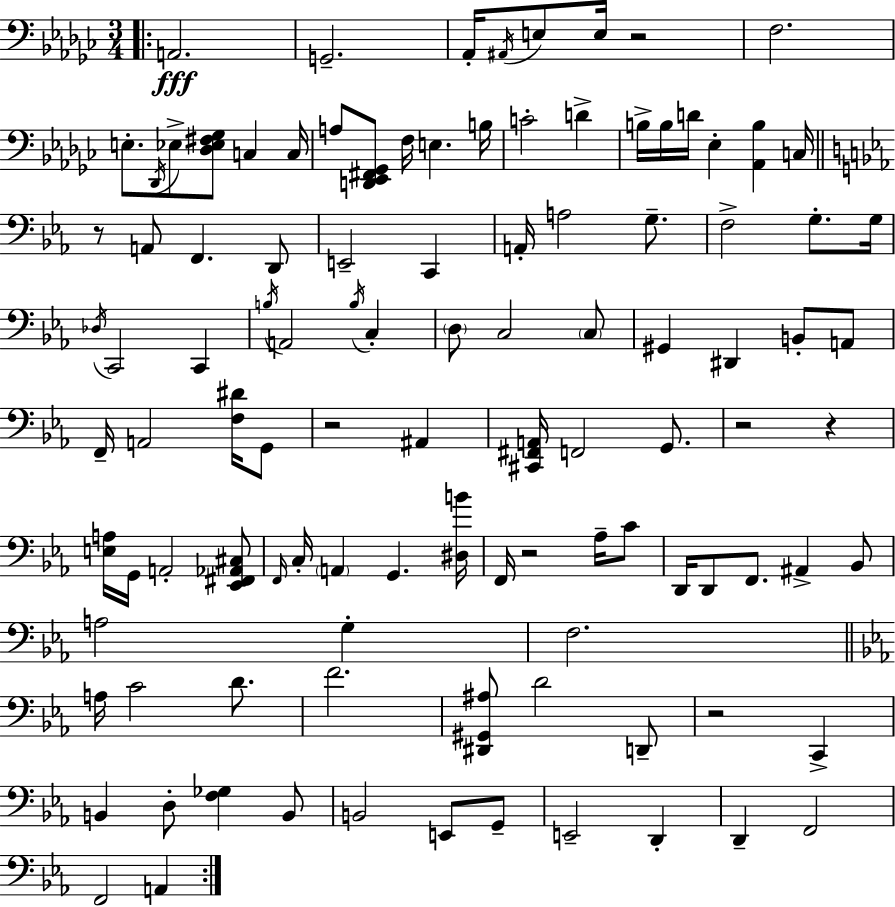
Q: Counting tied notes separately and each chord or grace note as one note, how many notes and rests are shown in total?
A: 107